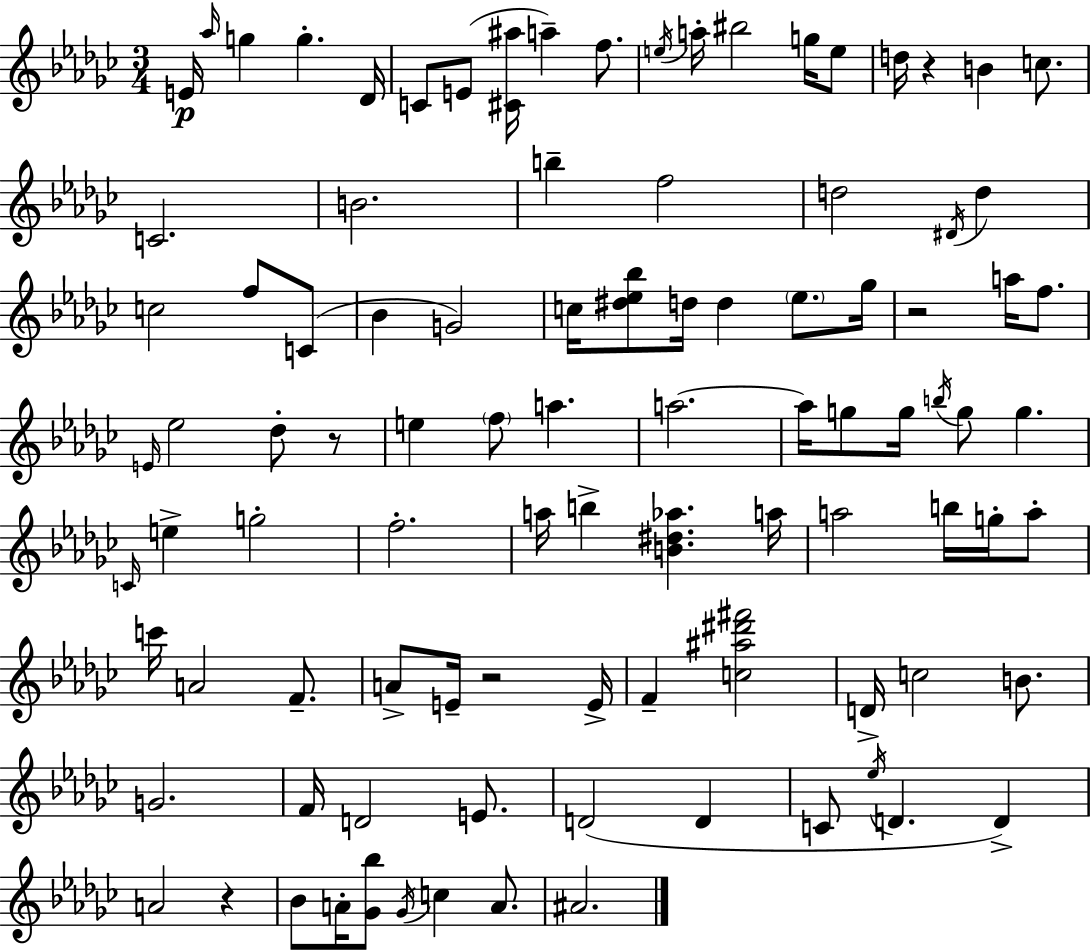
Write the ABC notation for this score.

X:1
T:
M:3/4
L:1/8
K:Ebm
!p!=E/2 {a/2} =g2 .=g3 D/2 | =C (=E [^C^a]/2 !tenuto!=a2) f3/2 | {/=e/2} .=a/2 ^b4 =g/2 =e | =d/2 z2 =B2 =c3/2 |
=C6 | =B6 | !tenuto!=b2 f4 | =d4 {/^D/2} =d2 |
=c4 f (=C | B2 =G4) | =c/2 [^deb] =d/2 =d2 e3/2 g/2 | z4 =a/2 f3/2 |
{=E/2} _e4 .d z | =e2 f =a3 | =a6- | =a/2 =g =g/2 {/=b/2} =g =g3 |
{=C/2} !accent!=e2 .=g4 | .f6 | =a/2 !accent!=b2 [=B^d_a]3 =a/2 | =a4 =b/2 .=g/2 .=a |
=c'/2 =A4 !tenuto!F3/2 | !accent!=A !tenuto!=E/2 z4 !accent!=E/2 | !tenuto!F2 [=c^a^d'^f']4 | !accent!=D/2 =c4 =B3/2 |
=G6 | F/2 =D4 =E3/2 | (=D4 =D2 | =C {/e/2} =D3 !accent!=D2) |
=A4 z2 | B .=A/2 [Gb] {/G/2} =c2 =A3/2 | ^A6 |]